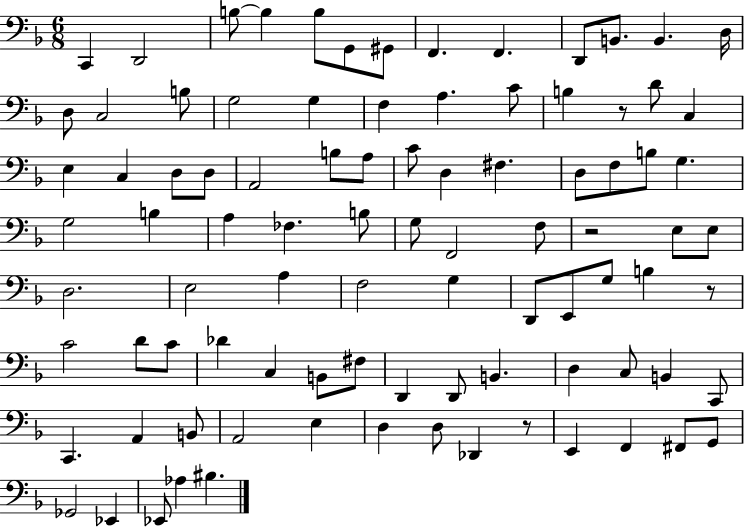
X:1
T:
M:6/8
L:1/8
K:F clef=bass
C,,2 D,,4 | =B,- =B,2 =B, G,, ^G,, | F,,3 F,,3 | D,, =B,,3/2 =B,,3 D,/2 |
D, C,4 =B, | G,4 G,2 | F,2 A,3 C | =B,2 z D C,2 |
E,2 C,2 D, D, | A,,4 =B, A, | C D,2 ^F,3 | D, F, =B, G,3 |
G,4 =B,2 | A,2 _F,3 =B, | G, F,,4 F, | z4 E, E, |
D,6 | E,4 A,2 | F,4 G,2 | D,, E,, G, =B,2 z |
C4 D C | _D2 C,2 =B,, ^F, | D,,2 D,, =B,,3 | D,2 C, =B,,2 C,, |
C,,3 A,,2 =B,, | A,,4 E,2 | D,2 D, _D,,2 z | E,,2 F,,2 ^F,, G,, |
_G,,4 _E,,2 | _E,, _A,2 ^B,3 |]